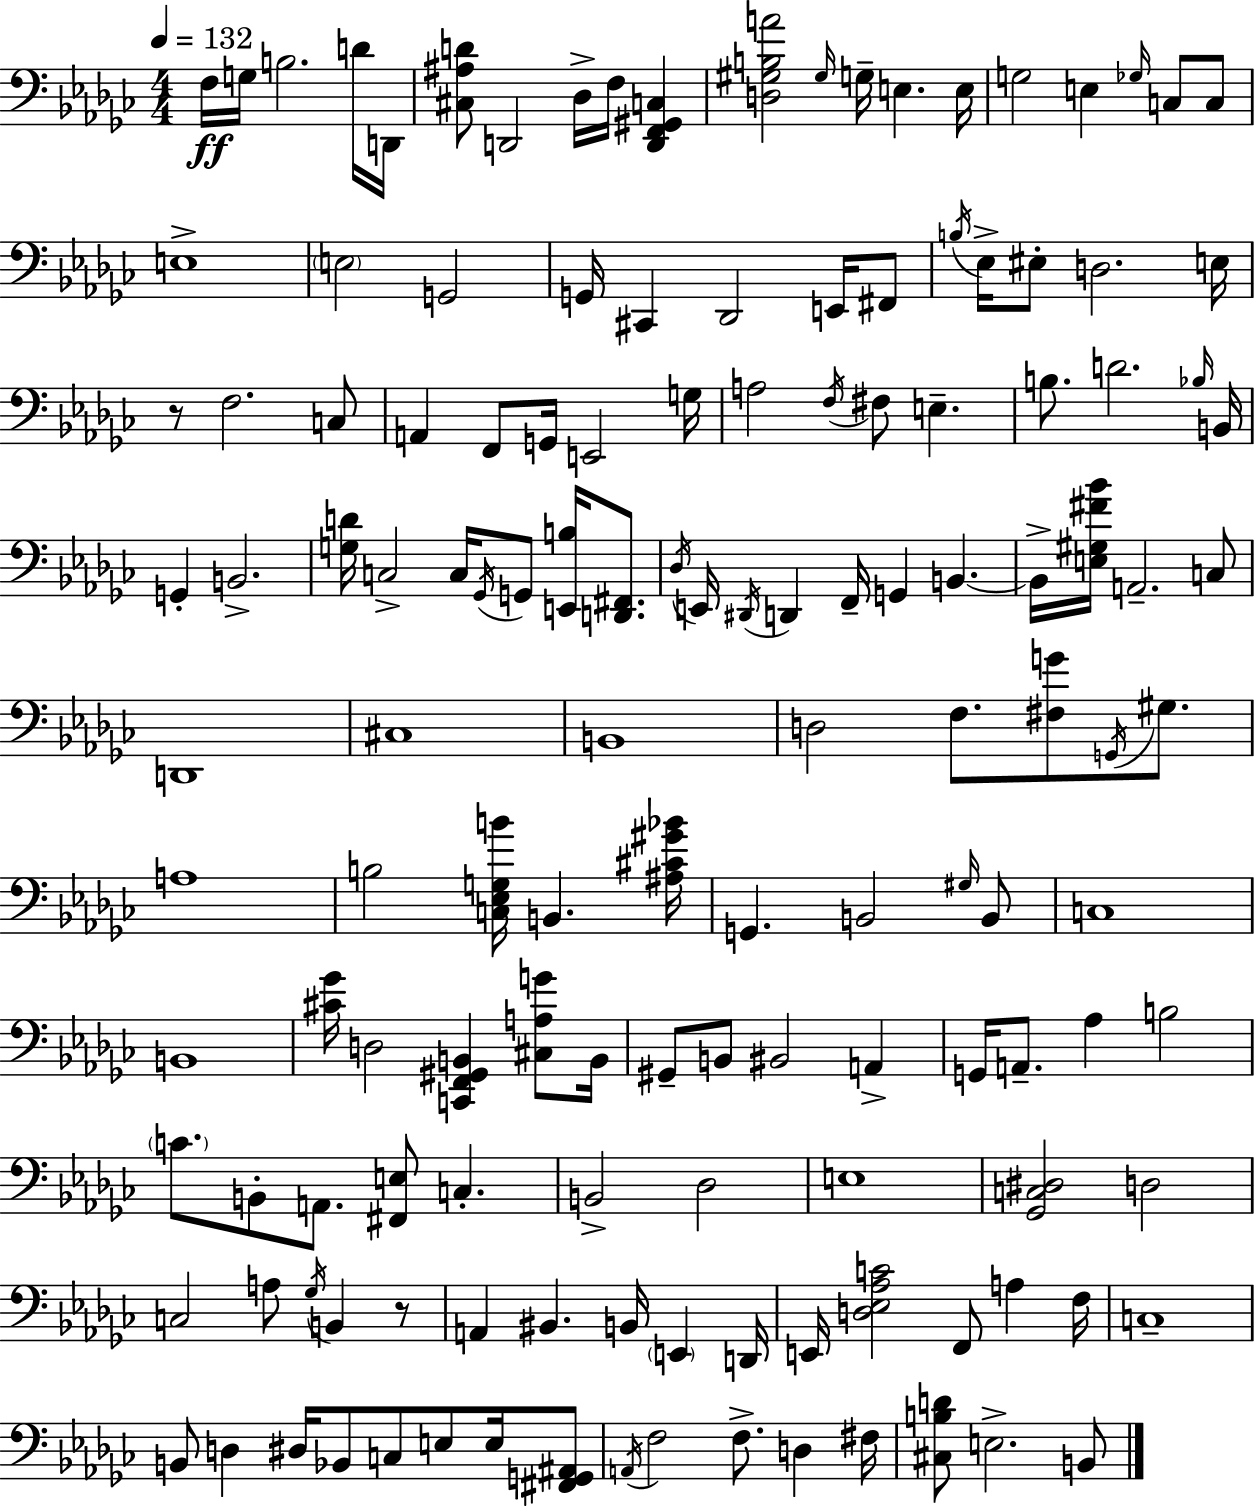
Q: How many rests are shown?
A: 2